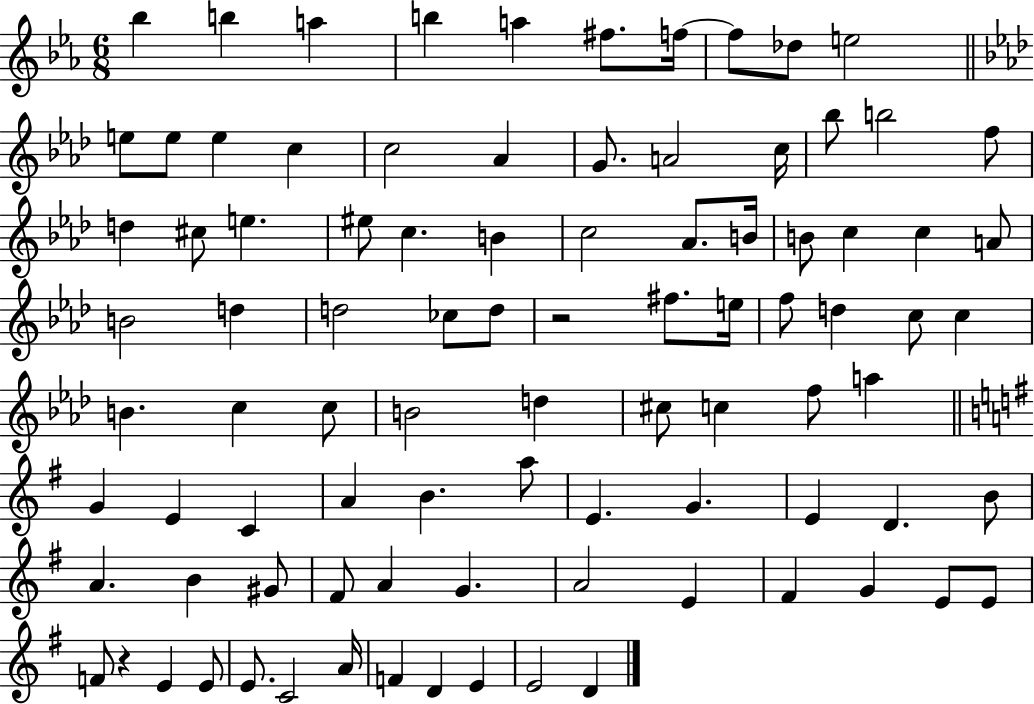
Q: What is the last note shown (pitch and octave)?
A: D4